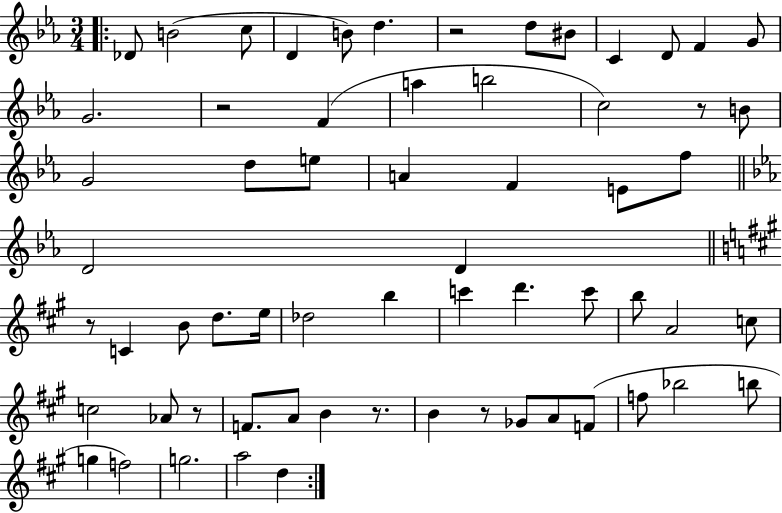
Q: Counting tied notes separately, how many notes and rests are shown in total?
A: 63